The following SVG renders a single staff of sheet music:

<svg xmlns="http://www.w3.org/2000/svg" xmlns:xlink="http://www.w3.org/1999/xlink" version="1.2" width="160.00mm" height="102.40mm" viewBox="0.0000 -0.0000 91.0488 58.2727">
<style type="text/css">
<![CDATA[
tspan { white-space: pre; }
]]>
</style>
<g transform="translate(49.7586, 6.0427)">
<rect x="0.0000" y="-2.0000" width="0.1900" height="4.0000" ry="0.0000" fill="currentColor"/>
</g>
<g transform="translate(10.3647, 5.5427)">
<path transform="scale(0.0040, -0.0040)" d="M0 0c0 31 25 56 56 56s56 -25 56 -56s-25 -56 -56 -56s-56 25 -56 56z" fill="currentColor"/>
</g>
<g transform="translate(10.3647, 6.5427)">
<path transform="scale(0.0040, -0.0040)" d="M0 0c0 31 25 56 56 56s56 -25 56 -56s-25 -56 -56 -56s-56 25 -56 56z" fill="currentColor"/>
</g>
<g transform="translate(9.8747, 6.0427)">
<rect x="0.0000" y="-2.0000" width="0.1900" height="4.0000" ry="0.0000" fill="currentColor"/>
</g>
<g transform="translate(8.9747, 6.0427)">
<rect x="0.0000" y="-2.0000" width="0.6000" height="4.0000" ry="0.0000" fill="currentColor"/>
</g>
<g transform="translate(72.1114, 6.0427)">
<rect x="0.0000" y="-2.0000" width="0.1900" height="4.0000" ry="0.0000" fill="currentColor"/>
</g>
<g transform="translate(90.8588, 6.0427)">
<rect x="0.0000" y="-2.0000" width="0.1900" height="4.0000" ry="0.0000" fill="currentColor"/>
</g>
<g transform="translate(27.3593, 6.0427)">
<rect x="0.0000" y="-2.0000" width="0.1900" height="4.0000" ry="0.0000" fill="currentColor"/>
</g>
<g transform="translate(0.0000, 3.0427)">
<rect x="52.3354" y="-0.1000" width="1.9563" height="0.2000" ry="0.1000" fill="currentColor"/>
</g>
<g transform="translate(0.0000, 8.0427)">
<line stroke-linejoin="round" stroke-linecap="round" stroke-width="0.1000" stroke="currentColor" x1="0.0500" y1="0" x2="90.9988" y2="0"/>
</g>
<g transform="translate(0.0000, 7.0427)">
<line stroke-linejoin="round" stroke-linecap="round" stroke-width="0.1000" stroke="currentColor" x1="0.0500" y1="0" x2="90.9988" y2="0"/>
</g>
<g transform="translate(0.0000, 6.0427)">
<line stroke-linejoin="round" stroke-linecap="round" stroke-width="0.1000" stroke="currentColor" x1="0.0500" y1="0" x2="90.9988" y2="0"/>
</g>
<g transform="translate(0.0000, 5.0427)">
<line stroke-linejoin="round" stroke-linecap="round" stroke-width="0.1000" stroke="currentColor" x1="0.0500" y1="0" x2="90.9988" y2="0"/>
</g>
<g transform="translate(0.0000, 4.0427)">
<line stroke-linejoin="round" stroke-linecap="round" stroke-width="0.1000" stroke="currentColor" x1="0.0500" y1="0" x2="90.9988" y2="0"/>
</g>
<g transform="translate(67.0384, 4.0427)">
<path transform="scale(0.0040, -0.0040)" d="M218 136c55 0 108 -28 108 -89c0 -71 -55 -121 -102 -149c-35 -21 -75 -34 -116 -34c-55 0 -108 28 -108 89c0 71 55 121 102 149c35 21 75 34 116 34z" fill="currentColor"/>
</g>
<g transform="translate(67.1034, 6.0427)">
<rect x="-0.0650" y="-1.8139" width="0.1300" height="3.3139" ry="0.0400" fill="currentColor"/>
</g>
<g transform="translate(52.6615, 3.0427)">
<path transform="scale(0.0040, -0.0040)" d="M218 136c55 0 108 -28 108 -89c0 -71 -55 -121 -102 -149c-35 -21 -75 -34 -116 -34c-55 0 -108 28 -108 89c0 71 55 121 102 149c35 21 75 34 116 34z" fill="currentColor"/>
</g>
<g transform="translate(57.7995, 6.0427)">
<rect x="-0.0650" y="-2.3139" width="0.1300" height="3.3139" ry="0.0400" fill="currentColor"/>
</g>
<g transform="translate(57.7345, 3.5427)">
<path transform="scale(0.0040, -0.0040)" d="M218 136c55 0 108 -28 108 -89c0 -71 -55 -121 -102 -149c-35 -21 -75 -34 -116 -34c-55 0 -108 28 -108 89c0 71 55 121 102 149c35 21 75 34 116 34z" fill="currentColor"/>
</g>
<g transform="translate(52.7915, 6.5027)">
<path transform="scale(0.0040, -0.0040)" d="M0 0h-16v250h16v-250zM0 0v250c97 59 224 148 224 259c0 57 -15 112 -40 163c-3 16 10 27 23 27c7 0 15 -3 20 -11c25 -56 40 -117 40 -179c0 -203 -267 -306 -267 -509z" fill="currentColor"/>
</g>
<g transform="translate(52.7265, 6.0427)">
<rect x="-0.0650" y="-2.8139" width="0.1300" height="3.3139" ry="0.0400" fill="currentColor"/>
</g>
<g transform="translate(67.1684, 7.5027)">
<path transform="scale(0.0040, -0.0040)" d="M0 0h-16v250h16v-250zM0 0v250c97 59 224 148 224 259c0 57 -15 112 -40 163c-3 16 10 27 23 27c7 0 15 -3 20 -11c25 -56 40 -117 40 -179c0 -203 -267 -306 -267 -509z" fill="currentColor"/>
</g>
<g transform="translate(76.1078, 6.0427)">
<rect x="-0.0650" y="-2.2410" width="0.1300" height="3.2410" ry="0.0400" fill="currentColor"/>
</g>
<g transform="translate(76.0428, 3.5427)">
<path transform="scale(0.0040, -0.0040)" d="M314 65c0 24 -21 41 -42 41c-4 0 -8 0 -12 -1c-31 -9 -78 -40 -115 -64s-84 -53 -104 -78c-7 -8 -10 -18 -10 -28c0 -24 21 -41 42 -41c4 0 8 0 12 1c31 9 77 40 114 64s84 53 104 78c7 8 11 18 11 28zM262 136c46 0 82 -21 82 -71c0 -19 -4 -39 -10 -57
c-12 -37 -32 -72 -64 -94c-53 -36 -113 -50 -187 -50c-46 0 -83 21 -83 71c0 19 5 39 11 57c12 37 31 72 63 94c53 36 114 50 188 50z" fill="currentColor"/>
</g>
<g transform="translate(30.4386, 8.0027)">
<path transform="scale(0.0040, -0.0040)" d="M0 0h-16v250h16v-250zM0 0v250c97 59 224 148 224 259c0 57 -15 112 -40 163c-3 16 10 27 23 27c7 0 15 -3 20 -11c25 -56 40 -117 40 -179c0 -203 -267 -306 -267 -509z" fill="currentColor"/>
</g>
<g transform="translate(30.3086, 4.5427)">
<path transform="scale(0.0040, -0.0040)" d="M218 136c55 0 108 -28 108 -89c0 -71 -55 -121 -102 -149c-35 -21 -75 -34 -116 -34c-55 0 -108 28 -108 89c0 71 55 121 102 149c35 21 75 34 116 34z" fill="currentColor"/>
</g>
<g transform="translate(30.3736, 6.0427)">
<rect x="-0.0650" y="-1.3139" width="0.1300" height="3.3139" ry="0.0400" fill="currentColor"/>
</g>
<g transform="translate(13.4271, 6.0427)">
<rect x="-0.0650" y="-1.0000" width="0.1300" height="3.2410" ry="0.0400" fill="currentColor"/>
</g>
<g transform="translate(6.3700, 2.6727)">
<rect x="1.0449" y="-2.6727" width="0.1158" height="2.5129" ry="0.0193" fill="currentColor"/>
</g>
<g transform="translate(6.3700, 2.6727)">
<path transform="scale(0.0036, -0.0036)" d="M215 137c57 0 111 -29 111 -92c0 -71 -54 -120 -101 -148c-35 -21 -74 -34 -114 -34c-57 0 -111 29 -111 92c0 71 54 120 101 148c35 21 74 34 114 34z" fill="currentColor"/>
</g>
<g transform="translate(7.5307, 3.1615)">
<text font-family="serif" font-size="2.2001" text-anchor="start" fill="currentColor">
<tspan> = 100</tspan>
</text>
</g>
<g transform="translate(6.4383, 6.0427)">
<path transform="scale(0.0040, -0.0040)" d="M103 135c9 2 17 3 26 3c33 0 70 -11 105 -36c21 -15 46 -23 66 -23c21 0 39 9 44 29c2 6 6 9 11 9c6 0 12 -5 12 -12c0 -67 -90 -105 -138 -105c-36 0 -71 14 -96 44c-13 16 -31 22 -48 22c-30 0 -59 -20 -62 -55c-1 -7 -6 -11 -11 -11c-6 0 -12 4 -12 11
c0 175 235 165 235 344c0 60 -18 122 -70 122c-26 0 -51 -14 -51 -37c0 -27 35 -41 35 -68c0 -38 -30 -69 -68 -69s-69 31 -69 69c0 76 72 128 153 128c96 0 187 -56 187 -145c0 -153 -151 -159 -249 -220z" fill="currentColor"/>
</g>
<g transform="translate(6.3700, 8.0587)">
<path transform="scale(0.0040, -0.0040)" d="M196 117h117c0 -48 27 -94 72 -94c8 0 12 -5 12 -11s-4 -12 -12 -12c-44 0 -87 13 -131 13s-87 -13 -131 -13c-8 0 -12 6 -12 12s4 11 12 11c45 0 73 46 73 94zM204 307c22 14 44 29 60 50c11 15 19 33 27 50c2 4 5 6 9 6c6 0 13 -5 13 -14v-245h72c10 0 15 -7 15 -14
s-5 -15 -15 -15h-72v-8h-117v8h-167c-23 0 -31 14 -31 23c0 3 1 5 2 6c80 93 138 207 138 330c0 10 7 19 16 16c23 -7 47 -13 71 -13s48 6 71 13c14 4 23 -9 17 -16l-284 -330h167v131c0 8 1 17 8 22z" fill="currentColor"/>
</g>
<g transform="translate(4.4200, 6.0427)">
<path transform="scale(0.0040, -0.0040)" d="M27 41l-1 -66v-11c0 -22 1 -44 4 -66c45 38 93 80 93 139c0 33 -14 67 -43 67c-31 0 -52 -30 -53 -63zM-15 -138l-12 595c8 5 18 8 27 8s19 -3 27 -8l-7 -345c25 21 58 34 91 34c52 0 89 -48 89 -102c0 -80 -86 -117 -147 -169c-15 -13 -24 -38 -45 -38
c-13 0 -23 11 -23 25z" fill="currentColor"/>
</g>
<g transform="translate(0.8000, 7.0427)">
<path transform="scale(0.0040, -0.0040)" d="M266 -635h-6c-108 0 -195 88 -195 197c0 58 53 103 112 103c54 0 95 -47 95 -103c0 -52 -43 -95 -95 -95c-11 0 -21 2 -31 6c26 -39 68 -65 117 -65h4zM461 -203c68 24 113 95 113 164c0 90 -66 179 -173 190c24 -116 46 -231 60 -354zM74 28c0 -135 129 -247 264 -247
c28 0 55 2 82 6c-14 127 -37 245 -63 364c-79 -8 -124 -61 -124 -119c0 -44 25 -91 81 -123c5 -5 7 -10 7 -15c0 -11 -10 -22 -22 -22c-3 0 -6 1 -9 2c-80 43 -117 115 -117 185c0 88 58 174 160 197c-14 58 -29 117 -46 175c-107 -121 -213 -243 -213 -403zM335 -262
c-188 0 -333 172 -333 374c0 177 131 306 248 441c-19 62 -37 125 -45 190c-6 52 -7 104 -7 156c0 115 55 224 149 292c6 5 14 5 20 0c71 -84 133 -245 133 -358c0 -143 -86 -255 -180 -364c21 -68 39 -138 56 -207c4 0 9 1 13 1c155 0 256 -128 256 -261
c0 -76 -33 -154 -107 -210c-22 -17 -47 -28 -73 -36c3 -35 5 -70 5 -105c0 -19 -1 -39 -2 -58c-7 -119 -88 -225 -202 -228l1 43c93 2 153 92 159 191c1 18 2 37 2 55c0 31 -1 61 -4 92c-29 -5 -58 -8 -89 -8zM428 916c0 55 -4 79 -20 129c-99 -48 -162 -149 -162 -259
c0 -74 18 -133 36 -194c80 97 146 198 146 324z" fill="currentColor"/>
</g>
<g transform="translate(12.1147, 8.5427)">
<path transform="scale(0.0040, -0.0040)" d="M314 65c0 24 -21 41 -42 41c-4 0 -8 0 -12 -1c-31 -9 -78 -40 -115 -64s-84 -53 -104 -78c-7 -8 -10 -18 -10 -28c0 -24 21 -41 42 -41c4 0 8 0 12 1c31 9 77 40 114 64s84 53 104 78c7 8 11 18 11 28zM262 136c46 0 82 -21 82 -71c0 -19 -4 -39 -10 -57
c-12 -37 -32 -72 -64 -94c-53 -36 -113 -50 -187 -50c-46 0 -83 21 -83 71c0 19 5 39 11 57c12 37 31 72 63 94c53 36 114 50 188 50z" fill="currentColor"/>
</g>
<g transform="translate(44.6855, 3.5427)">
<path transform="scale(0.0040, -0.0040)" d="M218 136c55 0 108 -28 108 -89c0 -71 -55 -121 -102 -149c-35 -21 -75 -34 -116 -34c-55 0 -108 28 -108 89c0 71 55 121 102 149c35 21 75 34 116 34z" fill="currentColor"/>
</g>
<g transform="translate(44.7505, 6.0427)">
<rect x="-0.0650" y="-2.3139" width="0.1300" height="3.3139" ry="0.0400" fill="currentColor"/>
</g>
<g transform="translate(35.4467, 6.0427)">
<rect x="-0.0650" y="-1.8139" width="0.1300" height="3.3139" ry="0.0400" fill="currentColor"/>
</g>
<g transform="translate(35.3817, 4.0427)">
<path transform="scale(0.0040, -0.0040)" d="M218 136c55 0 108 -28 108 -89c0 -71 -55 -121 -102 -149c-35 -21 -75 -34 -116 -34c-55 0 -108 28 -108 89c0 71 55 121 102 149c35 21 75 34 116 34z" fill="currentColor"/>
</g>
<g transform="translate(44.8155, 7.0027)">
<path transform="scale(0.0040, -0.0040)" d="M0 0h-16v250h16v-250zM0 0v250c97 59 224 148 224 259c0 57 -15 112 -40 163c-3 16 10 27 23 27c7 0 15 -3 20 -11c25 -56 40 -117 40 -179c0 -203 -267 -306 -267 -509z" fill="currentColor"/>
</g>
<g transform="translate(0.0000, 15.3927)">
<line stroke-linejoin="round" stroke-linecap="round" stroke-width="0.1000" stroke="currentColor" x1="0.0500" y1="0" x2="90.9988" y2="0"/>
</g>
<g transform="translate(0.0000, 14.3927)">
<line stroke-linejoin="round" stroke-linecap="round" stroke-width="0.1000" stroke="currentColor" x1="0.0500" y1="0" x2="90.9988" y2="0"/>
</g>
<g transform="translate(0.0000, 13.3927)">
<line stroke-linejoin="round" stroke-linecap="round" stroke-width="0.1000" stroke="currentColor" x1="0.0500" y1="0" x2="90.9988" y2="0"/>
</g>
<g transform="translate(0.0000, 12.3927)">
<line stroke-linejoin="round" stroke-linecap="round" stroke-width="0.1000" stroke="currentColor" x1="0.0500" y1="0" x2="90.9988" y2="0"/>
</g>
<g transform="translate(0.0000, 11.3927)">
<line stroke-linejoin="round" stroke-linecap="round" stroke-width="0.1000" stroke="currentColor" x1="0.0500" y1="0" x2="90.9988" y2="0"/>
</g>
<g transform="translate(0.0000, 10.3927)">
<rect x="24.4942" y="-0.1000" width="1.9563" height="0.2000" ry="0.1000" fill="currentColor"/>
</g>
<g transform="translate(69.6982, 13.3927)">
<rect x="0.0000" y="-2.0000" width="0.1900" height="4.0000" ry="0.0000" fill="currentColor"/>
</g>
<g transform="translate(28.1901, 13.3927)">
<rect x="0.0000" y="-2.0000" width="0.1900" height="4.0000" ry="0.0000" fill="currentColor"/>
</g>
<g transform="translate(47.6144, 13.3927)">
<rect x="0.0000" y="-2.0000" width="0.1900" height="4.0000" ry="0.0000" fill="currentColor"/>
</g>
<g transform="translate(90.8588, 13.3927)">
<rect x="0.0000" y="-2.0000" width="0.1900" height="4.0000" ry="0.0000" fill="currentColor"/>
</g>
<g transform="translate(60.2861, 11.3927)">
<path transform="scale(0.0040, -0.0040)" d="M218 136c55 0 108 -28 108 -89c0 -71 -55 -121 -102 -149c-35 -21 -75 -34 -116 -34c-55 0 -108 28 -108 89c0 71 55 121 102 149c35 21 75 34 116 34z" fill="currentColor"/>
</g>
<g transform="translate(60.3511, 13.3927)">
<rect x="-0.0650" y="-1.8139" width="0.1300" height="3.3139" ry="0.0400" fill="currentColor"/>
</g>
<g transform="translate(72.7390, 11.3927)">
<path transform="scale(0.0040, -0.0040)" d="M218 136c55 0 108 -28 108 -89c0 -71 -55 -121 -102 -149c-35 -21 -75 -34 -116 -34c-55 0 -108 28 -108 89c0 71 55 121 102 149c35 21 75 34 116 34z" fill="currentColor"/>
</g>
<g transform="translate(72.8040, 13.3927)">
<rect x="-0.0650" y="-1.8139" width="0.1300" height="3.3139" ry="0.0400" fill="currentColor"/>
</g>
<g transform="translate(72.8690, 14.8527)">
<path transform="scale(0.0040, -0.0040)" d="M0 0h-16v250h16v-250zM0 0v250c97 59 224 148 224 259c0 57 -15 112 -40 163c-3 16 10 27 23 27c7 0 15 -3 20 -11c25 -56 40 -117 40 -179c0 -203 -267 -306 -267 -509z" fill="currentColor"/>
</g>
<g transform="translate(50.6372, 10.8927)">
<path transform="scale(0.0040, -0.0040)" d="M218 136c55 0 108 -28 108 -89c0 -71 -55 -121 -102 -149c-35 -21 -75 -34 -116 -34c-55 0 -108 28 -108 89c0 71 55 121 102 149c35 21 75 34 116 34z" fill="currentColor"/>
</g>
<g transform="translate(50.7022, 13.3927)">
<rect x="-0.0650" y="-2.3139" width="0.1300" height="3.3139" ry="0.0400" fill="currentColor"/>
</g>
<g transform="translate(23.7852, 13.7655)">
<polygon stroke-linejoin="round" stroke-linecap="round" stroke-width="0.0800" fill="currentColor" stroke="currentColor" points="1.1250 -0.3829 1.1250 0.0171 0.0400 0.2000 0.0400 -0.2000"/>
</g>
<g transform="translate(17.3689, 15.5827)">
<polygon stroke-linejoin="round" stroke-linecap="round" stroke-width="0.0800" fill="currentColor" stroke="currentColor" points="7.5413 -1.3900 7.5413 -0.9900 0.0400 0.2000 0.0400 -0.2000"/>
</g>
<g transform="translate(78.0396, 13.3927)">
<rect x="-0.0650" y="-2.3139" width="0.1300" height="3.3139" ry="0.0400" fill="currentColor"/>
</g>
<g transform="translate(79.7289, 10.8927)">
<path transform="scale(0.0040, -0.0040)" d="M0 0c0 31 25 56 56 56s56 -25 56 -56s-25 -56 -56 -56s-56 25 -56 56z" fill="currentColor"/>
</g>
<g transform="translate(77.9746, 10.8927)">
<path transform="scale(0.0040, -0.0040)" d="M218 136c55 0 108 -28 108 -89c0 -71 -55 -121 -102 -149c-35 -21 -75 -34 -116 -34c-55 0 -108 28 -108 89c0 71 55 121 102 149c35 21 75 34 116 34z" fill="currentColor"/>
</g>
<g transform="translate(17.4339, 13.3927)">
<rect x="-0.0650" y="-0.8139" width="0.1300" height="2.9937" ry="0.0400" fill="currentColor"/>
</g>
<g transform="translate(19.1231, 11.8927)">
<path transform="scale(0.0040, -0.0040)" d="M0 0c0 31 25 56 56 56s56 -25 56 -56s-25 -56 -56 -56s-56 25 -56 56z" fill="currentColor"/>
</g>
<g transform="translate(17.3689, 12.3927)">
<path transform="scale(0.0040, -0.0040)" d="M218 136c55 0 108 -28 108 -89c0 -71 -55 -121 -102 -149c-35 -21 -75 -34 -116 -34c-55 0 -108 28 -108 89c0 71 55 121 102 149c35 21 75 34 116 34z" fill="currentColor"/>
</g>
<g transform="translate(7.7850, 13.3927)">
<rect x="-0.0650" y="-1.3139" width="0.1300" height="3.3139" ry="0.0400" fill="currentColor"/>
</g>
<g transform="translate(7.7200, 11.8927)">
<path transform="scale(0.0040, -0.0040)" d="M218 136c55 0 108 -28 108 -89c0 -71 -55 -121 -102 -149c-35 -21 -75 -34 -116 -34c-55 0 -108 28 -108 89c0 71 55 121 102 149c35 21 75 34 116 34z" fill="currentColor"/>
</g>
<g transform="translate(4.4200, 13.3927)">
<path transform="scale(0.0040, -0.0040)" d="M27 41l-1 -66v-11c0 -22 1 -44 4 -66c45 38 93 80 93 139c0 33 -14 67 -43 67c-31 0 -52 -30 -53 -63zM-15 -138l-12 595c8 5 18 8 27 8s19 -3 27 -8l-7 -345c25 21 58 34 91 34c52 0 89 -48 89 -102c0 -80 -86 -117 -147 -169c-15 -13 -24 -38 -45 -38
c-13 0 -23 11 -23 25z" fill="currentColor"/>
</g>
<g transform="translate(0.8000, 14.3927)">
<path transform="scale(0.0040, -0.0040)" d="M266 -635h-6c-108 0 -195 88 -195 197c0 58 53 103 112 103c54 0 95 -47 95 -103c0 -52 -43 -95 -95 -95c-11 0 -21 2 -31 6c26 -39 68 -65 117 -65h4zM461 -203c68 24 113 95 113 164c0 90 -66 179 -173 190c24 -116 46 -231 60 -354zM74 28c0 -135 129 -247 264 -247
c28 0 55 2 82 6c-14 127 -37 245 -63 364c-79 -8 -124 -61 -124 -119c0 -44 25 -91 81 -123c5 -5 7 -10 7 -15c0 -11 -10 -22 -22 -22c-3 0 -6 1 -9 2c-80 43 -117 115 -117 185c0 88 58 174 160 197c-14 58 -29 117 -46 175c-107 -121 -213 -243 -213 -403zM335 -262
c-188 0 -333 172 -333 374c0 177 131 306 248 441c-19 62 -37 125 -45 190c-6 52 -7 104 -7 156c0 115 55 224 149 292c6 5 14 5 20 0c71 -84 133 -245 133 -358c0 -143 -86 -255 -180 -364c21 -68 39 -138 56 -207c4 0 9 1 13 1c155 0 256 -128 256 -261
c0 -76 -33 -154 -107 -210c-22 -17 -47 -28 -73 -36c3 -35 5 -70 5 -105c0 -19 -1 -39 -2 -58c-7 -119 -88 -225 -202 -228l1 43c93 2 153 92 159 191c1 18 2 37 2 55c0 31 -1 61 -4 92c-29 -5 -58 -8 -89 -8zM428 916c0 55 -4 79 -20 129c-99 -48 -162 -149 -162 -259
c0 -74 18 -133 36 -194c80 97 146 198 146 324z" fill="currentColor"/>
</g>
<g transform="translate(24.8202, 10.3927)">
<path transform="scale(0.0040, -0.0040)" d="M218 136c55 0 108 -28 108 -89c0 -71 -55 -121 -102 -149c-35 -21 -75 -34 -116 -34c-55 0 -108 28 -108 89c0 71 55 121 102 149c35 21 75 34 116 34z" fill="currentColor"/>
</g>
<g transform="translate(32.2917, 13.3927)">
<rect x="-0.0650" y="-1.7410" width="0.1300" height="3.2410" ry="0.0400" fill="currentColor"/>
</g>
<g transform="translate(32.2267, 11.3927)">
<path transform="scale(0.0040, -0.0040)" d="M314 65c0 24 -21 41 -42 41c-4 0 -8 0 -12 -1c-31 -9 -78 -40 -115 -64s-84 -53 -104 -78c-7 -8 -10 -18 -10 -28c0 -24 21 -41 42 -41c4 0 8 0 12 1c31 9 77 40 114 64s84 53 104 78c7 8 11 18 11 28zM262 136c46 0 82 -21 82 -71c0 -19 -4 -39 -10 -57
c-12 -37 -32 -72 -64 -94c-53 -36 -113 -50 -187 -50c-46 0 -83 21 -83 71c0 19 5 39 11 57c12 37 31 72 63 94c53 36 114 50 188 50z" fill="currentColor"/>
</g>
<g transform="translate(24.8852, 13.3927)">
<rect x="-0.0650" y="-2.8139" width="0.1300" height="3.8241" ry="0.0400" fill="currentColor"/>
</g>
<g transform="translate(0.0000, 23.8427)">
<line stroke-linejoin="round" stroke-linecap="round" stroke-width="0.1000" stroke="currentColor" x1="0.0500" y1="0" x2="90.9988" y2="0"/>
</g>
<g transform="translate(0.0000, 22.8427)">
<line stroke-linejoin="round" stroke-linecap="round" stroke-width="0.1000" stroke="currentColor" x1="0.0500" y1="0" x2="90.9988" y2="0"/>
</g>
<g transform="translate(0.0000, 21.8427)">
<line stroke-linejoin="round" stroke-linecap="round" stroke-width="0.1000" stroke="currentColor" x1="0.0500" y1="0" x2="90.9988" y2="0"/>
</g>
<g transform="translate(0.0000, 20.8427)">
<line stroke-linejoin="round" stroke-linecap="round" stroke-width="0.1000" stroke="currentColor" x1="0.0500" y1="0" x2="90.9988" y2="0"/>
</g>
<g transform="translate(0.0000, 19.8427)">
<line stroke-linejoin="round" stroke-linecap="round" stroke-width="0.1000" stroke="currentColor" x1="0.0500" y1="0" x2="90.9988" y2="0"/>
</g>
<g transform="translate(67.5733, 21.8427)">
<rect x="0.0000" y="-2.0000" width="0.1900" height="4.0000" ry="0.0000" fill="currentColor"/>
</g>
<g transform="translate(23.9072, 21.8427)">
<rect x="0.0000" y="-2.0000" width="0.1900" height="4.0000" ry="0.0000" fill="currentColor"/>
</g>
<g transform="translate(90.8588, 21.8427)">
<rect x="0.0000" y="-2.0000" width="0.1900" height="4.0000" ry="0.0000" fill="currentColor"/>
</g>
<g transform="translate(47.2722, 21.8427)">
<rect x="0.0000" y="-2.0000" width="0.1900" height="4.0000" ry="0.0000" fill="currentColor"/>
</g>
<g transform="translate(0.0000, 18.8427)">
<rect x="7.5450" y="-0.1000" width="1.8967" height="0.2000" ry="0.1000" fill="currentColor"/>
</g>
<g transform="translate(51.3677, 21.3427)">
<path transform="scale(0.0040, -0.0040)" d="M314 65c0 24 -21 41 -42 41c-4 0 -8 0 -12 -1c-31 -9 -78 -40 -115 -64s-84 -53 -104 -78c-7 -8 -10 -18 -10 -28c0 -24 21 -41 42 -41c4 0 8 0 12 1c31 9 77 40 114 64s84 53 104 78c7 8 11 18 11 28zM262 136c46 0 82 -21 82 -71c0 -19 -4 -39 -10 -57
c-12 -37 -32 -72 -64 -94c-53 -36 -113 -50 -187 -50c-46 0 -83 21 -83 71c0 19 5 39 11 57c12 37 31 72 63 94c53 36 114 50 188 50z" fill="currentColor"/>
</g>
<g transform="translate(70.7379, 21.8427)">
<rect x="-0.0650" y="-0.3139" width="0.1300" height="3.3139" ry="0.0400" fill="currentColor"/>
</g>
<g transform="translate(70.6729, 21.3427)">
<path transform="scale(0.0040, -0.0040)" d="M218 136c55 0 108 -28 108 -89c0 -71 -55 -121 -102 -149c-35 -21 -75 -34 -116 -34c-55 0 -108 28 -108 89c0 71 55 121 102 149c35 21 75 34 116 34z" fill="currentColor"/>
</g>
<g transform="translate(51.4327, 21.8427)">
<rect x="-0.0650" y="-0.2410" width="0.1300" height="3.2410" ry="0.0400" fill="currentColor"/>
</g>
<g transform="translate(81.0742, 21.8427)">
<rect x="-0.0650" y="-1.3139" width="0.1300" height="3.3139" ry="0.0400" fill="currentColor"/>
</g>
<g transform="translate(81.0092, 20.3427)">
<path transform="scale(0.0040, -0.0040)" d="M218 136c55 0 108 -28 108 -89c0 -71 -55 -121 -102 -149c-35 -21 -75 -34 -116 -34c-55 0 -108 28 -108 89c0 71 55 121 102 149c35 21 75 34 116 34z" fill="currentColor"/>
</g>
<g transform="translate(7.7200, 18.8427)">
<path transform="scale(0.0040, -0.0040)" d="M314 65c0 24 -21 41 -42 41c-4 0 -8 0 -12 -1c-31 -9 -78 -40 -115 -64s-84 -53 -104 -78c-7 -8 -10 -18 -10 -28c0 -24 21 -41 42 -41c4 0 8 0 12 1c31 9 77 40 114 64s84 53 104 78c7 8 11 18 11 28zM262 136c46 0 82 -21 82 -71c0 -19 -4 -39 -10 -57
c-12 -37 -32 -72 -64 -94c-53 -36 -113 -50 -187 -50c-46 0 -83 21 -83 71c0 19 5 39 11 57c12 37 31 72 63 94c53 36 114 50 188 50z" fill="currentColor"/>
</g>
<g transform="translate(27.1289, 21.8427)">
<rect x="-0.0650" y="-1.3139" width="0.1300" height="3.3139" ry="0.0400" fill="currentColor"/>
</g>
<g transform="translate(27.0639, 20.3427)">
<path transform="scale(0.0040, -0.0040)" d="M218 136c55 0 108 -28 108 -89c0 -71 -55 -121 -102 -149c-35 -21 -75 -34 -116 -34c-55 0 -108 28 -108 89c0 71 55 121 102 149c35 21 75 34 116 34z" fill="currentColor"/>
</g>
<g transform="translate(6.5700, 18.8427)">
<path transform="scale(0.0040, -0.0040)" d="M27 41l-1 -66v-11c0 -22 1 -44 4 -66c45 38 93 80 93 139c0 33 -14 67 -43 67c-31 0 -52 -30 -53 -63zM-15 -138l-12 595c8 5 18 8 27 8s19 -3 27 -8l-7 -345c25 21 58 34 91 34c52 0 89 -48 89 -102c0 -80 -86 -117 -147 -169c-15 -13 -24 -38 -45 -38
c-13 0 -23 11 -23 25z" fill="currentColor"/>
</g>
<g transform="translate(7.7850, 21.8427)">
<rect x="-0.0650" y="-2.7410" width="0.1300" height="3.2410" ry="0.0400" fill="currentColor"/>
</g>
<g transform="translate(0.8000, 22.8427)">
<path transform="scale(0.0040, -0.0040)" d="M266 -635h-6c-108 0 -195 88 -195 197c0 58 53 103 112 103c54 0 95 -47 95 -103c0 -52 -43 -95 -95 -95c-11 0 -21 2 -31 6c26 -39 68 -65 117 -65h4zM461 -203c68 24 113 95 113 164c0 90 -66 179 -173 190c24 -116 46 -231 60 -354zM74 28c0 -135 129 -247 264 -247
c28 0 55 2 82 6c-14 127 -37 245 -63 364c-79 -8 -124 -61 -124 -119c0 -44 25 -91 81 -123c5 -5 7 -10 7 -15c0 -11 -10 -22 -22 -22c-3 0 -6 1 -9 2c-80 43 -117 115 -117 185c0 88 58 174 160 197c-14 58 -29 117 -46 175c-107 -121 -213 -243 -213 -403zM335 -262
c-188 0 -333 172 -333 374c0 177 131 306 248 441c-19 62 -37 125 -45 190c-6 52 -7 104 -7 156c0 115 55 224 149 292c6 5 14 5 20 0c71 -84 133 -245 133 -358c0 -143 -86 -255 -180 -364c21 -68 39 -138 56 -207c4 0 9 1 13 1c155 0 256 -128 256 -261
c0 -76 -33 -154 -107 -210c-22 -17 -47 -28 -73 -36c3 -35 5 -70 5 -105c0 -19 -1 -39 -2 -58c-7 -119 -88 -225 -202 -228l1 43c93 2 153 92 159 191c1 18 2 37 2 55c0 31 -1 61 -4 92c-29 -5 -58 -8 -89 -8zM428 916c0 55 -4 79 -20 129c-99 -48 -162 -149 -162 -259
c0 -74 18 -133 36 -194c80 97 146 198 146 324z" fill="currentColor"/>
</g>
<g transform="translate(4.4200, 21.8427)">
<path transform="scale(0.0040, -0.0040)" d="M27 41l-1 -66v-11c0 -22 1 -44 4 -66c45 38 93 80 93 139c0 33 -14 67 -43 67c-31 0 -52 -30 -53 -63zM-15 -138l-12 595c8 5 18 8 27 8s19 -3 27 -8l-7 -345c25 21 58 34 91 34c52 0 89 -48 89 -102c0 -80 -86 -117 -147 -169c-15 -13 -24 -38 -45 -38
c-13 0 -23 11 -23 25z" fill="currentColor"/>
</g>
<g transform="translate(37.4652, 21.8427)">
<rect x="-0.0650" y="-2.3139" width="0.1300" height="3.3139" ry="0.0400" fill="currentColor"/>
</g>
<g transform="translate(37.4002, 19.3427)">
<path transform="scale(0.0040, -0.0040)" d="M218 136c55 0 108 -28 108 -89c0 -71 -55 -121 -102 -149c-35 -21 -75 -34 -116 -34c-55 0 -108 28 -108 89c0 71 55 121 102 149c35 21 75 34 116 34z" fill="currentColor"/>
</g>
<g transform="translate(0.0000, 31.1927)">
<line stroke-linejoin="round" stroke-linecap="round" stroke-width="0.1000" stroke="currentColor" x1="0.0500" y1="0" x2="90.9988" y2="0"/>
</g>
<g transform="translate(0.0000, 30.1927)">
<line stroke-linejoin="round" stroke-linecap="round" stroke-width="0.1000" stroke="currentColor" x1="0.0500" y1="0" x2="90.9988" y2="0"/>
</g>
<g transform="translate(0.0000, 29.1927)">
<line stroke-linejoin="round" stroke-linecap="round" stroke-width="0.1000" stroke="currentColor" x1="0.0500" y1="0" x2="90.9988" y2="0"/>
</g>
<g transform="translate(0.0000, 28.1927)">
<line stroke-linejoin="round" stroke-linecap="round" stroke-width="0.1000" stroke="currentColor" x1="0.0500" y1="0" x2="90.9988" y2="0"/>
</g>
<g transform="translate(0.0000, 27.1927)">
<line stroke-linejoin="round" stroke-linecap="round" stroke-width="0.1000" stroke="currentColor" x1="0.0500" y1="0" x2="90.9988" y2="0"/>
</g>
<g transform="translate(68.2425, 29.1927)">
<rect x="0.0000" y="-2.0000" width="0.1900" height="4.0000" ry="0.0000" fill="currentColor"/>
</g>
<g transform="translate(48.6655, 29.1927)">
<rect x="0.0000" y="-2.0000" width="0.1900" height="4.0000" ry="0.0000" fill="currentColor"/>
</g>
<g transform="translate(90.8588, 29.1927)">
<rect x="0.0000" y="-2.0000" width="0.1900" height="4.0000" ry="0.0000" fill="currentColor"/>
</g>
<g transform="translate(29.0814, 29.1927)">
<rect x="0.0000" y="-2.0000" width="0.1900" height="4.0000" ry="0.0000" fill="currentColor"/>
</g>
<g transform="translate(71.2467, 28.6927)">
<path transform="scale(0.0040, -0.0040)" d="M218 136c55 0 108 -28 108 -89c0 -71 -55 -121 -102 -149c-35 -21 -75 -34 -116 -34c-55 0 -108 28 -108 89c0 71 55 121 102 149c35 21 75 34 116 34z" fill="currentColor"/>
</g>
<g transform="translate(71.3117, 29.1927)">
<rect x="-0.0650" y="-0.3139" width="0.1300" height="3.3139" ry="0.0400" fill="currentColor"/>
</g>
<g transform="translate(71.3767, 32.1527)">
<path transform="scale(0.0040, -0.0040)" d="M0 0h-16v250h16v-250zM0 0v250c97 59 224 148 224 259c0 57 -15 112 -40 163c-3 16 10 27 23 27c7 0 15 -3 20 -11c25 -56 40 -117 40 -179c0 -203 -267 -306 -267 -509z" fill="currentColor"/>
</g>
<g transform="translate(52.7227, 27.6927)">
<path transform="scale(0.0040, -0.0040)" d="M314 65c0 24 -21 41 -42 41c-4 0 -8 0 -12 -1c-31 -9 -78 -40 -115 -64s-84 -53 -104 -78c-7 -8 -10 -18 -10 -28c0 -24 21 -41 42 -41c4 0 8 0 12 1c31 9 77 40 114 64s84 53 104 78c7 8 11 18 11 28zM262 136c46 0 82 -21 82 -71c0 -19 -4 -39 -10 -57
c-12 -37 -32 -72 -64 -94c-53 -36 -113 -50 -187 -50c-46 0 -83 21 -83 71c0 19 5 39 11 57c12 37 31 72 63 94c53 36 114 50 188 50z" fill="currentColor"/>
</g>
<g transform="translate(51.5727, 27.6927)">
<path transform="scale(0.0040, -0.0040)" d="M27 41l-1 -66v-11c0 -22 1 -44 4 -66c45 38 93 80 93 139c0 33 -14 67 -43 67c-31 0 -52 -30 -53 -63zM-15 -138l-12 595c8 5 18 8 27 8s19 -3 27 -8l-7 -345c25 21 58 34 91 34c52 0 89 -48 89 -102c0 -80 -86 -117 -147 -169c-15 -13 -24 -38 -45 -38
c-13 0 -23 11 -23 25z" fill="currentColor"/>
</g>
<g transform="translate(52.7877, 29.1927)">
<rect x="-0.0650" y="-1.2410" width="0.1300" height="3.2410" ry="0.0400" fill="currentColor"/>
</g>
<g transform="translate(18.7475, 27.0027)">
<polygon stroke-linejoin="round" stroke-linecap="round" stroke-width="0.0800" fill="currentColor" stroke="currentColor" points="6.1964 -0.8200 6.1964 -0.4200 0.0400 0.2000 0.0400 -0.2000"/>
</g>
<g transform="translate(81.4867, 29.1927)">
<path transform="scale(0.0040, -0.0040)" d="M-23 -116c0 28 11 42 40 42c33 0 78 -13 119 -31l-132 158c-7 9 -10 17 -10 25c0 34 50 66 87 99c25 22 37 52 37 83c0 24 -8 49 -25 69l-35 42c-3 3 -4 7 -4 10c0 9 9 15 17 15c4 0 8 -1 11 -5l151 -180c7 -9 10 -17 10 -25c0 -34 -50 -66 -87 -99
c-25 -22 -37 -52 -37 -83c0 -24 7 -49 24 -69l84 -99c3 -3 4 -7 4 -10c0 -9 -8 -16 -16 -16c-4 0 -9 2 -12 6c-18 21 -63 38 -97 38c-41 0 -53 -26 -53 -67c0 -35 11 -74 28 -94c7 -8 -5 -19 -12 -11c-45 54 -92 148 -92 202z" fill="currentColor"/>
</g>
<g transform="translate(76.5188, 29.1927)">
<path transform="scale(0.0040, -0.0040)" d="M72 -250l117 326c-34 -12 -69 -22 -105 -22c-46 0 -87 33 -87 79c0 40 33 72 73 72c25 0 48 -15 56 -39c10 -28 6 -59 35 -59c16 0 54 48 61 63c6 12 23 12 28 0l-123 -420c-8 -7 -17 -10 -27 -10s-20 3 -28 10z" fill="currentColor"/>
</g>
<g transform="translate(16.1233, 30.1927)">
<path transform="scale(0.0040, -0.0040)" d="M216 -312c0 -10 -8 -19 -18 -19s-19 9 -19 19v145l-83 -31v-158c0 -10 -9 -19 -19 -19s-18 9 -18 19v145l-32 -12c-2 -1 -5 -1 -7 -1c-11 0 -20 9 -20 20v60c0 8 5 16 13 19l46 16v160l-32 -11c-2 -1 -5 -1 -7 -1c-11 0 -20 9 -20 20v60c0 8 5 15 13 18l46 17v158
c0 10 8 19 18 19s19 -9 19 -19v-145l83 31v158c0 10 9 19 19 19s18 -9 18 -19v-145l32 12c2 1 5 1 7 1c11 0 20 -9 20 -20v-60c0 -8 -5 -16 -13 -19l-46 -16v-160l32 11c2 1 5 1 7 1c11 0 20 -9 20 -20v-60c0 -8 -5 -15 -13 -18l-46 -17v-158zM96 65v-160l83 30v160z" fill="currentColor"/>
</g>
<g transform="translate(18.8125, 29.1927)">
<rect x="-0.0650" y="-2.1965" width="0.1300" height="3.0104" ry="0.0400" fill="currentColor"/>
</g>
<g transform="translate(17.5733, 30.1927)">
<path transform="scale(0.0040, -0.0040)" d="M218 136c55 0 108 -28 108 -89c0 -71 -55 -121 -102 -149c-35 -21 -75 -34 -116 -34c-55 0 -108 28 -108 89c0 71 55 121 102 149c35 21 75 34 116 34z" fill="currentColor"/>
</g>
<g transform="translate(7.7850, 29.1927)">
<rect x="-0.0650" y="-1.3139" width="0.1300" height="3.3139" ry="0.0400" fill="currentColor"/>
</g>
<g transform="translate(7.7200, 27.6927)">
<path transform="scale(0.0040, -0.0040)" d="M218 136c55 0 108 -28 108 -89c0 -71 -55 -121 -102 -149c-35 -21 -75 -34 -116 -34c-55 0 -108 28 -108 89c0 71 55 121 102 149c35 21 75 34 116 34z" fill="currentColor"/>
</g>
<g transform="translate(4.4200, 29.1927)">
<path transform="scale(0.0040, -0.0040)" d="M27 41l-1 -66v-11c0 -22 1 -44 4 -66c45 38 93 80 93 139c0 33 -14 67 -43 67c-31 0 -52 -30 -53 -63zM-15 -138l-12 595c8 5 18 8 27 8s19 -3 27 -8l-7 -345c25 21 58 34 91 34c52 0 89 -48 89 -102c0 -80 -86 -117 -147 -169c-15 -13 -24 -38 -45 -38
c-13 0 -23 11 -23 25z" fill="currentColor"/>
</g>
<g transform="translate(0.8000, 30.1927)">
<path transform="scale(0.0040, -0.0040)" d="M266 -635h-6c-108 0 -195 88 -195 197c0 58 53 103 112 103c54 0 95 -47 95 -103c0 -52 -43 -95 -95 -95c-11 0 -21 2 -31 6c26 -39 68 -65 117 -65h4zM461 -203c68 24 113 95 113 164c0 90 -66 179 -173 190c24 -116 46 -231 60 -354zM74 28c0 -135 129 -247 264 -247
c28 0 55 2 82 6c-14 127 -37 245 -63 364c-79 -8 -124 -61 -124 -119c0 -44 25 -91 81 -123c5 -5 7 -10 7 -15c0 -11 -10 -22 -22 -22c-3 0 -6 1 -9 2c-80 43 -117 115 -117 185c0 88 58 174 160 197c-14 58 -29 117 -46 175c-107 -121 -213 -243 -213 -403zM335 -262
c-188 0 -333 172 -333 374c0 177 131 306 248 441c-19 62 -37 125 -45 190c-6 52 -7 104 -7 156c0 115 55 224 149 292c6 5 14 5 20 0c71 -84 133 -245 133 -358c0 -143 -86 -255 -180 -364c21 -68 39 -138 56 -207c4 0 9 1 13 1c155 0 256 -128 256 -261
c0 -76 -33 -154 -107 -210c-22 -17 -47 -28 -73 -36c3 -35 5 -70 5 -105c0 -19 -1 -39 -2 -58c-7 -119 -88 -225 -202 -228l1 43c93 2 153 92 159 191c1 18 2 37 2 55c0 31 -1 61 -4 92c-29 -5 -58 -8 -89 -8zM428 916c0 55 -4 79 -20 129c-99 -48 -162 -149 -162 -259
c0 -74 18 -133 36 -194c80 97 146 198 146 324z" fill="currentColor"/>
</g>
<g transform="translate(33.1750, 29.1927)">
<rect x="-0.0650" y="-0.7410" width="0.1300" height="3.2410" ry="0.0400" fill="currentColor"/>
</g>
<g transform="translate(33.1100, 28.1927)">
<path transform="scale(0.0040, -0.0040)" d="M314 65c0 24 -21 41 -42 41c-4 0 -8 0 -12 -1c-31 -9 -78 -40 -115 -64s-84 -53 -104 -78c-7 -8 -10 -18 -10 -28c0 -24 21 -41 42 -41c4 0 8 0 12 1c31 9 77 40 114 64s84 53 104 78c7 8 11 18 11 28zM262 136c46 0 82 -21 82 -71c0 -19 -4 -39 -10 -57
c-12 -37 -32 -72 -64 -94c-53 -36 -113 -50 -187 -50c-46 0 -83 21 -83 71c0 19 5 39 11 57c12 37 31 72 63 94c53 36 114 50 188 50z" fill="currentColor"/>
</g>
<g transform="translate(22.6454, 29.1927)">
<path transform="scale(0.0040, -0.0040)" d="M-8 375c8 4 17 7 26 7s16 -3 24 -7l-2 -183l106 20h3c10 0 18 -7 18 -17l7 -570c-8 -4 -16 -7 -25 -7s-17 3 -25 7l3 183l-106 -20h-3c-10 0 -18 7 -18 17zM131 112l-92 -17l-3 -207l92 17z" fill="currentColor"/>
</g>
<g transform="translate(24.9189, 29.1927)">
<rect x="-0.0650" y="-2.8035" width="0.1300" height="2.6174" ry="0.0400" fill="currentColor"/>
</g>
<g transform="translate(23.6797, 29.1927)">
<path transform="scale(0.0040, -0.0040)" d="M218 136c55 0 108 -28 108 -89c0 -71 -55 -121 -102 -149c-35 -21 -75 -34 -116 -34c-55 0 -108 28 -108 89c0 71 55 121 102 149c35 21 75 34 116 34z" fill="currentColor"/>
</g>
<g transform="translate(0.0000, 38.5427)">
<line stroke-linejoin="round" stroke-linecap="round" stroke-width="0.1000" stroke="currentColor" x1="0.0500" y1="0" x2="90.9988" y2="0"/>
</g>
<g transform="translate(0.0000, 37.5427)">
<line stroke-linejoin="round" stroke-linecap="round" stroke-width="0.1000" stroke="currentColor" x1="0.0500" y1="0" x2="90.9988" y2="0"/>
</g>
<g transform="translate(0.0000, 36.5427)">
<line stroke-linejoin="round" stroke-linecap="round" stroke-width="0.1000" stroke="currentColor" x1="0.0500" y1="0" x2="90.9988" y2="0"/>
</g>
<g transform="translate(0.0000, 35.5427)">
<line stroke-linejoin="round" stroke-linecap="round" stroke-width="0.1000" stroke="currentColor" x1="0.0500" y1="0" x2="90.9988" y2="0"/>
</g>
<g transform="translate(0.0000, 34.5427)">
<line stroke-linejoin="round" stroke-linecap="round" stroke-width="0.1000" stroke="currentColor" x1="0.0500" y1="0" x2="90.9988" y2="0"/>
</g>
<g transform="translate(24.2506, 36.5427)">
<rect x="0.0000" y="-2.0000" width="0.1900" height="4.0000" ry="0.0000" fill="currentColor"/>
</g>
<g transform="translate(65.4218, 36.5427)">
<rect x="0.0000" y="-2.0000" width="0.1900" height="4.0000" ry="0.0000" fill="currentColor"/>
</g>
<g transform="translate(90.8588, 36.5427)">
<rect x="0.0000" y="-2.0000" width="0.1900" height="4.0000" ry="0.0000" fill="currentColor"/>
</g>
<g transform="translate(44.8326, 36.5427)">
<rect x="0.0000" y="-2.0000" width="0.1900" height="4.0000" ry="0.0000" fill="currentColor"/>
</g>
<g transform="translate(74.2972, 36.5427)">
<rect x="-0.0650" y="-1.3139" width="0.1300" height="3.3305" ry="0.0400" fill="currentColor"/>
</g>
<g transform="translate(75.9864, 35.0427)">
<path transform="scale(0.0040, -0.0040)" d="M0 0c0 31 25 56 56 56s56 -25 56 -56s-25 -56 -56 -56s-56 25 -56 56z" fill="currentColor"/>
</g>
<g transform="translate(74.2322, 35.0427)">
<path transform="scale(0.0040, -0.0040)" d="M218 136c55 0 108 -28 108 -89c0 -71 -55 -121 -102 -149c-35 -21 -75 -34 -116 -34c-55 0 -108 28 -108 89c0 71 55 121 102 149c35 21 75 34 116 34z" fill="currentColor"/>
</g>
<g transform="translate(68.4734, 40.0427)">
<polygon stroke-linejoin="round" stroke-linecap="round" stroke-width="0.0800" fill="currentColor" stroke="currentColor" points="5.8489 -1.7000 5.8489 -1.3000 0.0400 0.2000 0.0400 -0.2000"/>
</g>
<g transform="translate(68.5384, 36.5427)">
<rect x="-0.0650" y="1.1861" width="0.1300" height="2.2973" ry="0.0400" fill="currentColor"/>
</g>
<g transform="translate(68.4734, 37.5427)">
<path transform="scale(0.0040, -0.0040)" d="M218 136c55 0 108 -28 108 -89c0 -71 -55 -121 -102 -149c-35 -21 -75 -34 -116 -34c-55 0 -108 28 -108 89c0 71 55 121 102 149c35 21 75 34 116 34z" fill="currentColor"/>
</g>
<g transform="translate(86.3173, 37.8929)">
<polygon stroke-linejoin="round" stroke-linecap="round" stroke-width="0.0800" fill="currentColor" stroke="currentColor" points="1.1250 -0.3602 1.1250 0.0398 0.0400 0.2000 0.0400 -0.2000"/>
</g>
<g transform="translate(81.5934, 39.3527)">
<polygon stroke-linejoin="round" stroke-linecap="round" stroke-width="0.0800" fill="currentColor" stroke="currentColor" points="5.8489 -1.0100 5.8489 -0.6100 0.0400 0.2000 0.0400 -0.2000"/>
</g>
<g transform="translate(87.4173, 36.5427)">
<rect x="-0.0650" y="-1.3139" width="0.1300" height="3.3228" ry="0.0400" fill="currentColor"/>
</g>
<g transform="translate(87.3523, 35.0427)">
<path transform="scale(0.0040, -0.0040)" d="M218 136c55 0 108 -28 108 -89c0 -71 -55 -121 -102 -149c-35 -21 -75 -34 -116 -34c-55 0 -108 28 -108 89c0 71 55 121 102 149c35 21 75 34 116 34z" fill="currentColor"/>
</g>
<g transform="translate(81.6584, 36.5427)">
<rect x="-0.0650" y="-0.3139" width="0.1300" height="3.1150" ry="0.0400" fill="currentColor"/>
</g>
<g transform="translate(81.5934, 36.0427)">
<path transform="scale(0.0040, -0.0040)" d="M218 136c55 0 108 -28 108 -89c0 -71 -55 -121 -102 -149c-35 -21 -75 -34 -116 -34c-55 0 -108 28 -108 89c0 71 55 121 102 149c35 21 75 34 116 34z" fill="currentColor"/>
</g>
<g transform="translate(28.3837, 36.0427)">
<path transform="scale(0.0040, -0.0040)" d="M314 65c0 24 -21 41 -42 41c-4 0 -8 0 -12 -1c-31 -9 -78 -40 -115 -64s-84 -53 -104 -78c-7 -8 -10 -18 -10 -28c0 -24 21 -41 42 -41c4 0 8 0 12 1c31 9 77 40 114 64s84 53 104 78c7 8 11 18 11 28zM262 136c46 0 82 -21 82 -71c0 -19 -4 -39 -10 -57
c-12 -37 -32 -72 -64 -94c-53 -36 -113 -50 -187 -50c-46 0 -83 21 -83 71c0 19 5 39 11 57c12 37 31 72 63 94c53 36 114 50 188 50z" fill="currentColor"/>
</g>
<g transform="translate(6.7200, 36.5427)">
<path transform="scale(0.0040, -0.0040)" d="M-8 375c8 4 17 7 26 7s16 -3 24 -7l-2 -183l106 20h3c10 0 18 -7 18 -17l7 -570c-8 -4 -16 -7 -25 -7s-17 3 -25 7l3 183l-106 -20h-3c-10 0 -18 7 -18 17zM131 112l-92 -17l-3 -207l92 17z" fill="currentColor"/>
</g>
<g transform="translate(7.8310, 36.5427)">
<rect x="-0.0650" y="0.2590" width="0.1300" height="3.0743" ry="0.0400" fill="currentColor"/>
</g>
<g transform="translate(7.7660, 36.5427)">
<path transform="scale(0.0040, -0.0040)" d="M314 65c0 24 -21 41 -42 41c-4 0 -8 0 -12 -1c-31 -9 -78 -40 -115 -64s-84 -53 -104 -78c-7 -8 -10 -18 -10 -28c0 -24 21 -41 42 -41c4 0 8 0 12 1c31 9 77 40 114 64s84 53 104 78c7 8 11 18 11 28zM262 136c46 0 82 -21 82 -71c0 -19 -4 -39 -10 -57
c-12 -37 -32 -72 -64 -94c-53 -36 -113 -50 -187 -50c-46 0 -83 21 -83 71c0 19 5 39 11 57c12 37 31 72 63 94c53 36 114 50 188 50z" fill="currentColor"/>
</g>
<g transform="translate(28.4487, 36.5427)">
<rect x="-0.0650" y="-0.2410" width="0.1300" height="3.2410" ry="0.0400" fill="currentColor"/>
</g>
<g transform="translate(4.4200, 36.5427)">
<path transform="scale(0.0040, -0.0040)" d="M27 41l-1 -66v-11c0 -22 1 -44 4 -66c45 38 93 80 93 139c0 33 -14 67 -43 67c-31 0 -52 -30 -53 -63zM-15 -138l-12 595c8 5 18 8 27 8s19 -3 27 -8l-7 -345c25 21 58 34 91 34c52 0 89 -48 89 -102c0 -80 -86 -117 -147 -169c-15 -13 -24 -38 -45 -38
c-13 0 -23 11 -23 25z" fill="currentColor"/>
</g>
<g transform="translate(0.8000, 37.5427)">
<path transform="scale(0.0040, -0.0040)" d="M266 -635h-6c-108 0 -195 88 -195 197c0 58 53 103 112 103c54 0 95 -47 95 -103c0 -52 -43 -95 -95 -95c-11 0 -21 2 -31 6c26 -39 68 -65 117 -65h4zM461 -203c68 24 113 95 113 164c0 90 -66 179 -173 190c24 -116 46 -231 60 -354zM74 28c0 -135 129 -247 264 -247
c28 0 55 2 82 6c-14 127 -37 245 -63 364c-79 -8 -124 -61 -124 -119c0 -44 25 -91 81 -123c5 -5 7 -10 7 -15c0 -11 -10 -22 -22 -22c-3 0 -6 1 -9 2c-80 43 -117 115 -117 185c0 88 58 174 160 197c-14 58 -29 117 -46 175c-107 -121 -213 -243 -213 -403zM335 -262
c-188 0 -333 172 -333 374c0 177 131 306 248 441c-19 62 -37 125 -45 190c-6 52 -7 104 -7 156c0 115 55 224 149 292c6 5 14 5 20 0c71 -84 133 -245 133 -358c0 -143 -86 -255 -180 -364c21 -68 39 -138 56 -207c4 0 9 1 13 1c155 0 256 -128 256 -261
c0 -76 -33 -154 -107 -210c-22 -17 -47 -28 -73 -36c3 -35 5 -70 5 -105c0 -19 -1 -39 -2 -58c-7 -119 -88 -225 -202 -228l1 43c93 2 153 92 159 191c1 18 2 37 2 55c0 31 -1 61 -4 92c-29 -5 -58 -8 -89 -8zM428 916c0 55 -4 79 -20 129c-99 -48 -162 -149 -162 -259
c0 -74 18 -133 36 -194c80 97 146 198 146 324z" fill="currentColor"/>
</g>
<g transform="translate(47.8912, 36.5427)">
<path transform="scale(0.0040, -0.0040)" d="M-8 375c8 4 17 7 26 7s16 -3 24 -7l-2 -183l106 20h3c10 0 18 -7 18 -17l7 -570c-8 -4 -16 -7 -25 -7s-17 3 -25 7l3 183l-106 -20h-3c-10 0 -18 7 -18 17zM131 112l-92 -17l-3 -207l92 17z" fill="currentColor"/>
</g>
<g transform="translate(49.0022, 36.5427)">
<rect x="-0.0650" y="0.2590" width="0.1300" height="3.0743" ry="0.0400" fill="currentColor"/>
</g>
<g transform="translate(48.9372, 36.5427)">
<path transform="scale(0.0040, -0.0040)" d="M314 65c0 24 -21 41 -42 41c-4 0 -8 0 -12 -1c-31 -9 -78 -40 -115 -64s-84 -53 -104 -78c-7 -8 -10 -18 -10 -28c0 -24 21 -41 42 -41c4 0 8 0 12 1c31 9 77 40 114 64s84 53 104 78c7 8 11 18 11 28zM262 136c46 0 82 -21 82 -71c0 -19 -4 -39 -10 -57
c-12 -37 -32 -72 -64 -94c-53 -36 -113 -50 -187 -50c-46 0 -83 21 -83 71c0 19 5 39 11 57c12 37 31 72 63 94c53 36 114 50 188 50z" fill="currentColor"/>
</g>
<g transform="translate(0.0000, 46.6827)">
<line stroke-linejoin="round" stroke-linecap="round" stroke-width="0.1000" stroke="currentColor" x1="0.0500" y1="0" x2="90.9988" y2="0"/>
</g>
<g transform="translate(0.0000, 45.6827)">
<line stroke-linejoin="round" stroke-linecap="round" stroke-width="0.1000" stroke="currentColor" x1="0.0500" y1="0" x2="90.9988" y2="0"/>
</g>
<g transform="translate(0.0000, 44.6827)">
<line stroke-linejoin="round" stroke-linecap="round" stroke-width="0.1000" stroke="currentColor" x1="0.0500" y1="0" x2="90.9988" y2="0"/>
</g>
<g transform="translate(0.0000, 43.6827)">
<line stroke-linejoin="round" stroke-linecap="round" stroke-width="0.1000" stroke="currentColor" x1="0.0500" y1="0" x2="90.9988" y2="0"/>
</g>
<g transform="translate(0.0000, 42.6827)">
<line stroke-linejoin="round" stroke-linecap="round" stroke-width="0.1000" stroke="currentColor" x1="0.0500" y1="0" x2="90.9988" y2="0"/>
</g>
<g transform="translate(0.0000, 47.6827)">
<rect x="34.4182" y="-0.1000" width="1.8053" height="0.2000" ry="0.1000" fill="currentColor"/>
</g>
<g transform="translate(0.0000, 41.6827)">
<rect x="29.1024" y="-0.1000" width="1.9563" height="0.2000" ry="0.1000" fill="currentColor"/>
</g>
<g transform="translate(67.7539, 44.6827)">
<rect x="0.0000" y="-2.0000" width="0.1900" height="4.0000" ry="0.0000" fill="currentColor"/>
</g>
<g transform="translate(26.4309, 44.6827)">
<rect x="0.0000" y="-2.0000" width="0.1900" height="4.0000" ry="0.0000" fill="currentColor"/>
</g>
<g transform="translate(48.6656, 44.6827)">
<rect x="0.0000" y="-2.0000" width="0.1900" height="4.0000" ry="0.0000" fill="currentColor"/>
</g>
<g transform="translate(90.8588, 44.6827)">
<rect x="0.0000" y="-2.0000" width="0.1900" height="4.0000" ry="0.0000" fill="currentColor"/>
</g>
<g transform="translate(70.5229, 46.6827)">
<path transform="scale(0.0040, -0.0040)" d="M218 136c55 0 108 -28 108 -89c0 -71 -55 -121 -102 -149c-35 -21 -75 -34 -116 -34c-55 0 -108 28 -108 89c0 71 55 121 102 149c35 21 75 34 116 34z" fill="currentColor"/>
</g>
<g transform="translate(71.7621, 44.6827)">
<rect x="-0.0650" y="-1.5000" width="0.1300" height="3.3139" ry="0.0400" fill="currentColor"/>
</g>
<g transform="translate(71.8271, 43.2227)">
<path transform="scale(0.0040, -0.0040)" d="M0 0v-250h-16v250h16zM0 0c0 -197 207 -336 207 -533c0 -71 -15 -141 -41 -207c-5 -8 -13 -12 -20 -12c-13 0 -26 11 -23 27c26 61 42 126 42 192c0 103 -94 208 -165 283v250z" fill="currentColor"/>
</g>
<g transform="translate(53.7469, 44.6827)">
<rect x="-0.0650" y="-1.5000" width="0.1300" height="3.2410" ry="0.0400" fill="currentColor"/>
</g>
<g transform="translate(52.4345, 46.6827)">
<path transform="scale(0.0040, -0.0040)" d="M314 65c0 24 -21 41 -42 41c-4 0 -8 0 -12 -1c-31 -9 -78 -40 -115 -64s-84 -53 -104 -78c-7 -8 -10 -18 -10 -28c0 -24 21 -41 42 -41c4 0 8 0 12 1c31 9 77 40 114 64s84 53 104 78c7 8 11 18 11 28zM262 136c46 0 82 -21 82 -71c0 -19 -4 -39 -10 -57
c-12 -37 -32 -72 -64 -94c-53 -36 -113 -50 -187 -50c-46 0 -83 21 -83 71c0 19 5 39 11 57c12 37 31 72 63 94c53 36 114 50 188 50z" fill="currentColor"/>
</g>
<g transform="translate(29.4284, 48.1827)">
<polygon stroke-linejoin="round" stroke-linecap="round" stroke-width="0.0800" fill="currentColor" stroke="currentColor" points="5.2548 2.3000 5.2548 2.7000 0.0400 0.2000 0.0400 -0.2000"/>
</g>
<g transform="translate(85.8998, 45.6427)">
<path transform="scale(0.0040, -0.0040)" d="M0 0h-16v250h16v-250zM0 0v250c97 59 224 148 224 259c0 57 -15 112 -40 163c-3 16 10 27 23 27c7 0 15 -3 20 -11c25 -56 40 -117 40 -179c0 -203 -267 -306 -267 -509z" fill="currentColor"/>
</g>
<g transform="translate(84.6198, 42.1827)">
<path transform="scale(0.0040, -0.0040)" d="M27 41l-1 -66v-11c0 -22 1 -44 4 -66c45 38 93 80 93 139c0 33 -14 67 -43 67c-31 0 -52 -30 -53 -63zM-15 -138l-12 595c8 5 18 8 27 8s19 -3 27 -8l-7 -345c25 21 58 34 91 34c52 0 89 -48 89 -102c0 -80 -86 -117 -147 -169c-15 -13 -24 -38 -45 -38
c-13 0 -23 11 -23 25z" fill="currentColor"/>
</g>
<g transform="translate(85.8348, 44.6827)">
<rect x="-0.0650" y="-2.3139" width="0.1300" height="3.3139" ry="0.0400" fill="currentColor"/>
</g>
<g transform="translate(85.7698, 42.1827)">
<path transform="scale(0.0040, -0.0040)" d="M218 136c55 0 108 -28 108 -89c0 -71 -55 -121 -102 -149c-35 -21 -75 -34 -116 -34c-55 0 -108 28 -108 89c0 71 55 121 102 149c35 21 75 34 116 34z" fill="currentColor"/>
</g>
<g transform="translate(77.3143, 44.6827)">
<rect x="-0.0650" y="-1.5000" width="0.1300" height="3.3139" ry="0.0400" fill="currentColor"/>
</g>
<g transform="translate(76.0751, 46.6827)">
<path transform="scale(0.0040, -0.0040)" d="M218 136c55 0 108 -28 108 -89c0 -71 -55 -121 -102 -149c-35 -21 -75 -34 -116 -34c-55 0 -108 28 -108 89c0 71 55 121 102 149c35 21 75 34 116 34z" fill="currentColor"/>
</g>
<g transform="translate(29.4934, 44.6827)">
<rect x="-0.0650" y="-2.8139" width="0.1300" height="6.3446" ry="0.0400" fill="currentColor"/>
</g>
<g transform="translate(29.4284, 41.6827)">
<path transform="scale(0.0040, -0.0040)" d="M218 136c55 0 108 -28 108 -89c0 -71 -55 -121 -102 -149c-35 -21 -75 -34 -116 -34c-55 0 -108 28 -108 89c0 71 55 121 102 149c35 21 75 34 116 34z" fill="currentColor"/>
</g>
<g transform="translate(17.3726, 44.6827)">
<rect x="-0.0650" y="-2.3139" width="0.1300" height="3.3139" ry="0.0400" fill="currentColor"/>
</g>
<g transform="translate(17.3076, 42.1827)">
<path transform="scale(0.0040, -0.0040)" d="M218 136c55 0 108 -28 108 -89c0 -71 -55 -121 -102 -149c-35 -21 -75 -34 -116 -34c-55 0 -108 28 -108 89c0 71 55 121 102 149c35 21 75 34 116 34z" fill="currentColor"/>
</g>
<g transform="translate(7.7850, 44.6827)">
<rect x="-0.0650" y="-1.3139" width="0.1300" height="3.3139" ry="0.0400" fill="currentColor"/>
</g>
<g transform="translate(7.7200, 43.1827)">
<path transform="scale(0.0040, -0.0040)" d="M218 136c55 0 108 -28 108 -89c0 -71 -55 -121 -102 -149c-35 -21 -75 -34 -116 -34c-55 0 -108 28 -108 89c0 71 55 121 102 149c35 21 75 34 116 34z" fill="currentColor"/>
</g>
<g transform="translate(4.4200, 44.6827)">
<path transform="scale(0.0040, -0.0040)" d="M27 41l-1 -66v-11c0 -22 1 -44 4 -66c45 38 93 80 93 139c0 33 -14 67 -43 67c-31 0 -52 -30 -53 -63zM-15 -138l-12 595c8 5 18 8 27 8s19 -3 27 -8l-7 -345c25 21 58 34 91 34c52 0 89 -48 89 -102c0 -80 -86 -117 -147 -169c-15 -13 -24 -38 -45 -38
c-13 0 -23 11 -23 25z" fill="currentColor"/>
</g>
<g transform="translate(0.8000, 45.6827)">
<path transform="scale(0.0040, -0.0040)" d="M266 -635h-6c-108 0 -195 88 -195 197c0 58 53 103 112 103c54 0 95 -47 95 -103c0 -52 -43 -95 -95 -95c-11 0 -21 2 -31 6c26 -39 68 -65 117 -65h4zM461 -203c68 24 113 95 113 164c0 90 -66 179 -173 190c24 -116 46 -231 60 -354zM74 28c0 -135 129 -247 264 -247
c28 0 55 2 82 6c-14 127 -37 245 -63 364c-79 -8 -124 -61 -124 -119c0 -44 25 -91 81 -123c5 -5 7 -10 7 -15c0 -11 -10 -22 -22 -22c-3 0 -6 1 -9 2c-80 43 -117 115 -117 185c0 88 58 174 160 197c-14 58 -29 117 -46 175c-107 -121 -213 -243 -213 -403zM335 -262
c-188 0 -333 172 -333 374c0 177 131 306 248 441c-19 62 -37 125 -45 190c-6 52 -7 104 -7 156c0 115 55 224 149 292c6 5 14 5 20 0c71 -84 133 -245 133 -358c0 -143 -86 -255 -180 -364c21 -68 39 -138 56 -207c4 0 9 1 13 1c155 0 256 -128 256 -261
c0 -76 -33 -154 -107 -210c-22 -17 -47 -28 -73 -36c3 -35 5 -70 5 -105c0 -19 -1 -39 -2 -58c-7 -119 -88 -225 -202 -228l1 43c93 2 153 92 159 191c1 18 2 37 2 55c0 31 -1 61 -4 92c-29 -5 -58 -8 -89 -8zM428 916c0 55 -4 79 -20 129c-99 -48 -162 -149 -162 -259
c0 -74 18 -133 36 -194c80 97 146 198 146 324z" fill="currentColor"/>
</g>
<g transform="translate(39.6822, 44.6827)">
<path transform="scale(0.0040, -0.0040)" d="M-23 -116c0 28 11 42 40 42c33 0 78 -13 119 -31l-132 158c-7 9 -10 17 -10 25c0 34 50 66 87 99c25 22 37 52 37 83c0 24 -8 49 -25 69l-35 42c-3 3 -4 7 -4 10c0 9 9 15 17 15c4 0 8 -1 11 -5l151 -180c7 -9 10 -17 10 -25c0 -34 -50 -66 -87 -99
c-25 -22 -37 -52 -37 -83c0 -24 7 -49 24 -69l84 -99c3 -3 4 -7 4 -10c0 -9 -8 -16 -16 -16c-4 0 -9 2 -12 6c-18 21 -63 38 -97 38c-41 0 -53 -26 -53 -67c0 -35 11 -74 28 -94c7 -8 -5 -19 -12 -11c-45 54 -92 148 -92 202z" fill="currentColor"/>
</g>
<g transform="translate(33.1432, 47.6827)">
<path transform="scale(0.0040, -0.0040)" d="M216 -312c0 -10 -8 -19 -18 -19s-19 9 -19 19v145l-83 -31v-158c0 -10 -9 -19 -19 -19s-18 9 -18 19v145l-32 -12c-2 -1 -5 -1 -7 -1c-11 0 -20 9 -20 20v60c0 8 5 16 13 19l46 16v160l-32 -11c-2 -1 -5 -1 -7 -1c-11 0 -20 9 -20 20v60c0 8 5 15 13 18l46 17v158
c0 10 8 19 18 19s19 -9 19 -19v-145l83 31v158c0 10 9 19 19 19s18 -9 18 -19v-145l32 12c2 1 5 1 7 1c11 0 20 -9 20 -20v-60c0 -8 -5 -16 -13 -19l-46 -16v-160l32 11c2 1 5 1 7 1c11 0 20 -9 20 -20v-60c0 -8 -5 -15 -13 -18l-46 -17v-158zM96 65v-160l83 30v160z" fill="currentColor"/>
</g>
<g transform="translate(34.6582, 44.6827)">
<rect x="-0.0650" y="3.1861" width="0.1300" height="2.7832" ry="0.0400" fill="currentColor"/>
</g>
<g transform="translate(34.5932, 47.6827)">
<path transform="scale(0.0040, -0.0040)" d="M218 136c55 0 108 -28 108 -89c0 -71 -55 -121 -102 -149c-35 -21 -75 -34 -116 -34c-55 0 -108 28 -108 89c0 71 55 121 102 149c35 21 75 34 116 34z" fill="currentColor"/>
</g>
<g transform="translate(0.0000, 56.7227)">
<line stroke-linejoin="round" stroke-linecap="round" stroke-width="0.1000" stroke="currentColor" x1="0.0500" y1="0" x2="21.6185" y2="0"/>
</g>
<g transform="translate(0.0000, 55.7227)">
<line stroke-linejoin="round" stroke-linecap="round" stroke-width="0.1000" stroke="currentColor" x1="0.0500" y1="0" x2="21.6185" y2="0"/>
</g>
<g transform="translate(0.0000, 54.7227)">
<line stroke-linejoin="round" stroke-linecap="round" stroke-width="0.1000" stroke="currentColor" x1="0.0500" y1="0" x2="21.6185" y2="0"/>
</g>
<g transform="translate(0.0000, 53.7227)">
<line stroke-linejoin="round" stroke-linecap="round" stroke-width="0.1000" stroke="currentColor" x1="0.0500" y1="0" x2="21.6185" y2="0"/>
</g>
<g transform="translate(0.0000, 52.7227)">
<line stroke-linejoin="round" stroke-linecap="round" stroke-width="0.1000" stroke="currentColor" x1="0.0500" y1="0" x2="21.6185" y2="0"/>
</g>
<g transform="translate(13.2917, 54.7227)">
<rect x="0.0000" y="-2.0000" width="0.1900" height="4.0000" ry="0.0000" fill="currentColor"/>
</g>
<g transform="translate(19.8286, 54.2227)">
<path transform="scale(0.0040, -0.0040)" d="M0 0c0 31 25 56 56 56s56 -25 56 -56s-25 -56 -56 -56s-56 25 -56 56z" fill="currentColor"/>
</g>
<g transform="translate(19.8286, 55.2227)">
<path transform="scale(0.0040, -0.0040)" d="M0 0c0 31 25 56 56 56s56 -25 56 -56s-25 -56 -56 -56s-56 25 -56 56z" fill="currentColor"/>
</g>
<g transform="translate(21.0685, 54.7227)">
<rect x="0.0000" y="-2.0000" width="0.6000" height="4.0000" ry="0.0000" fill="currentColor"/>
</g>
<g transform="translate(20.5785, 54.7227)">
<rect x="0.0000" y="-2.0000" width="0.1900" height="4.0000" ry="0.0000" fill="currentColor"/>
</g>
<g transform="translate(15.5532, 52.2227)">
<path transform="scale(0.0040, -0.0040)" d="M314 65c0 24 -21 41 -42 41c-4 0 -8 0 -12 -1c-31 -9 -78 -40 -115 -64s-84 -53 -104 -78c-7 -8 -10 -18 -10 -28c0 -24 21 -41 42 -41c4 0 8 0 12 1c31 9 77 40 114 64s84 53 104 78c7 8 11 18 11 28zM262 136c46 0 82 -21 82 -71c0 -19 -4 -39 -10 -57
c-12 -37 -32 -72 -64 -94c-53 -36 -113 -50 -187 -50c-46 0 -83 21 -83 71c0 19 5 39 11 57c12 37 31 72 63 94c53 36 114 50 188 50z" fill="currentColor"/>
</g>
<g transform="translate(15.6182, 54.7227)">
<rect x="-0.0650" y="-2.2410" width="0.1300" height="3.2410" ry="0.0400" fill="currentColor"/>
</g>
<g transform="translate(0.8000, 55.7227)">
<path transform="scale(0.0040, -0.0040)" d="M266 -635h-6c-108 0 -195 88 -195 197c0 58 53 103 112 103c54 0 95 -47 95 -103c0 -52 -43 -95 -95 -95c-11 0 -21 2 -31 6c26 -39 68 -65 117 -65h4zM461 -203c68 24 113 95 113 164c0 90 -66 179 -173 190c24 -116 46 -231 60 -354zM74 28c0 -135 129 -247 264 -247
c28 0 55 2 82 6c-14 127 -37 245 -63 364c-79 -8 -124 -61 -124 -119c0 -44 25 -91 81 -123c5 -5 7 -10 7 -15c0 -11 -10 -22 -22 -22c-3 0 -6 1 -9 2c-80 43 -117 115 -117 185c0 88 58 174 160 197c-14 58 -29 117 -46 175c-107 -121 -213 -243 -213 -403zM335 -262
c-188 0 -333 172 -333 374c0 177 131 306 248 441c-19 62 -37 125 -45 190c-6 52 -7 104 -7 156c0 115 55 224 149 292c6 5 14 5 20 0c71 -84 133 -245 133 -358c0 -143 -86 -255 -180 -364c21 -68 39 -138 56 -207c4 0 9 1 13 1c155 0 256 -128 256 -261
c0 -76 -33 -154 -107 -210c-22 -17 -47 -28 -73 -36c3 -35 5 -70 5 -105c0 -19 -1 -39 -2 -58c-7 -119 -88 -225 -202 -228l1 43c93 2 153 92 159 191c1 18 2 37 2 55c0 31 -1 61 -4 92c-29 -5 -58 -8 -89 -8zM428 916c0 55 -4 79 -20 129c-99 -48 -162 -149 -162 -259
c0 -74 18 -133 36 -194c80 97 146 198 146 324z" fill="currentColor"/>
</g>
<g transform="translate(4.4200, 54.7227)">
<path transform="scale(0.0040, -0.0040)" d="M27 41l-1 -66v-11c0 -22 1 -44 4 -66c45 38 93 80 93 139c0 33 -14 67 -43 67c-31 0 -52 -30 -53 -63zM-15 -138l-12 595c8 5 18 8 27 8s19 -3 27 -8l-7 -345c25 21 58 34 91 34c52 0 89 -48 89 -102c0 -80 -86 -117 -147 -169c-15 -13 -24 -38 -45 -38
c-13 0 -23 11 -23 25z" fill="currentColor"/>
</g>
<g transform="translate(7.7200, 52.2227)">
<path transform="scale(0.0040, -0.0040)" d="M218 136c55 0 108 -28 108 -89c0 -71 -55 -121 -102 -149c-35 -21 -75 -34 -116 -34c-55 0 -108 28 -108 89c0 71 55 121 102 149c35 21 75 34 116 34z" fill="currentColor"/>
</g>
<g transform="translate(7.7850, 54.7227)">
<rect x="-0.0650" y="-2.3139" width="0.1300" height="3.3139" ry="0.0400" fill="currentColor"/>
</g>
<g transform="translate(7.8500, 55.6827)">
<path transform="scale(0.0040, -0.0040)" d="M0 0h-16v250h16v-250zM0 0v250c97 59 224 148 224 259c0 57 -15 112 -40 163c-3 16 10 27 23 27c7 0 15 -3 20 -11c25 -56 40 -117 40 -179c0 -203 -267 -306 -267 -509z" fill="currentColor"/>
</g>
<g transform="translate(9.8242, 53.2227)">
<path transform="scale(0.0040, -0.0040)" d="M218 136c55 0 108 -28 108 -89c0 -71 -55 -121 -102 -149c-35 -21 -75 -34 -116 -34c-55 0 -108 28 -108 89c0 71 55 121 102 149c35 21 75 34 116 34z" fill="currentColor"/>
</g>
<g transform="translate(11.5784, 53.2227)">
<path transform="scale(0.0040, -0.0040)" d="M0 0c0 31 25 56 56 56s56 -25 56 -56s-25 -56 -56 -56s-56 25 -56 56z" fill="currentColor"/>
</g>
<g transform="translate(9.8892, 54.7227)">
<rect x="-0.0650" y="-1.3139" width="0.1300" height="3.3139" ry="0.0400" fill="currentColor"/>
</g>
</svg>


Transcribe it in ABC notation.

X:1
T:
M:2/4
L:1/8
Q:1/4=100
K:F
|: D4 | e f2 g | a g2 f | g4 |
e2 d3/2 a/2 | f4 | g2 f2 | f g3 |
_a4 | e2 g2 | c4 | c2 e2 |
e2 ^G =B | d4 | _e4 | c z z2 |
=B4 | c4 | =B4 | G e3/2 c e/2 |
e2 g2 | a ^C z2 | E4 | E E2 _g |
g e3 | g4 :|